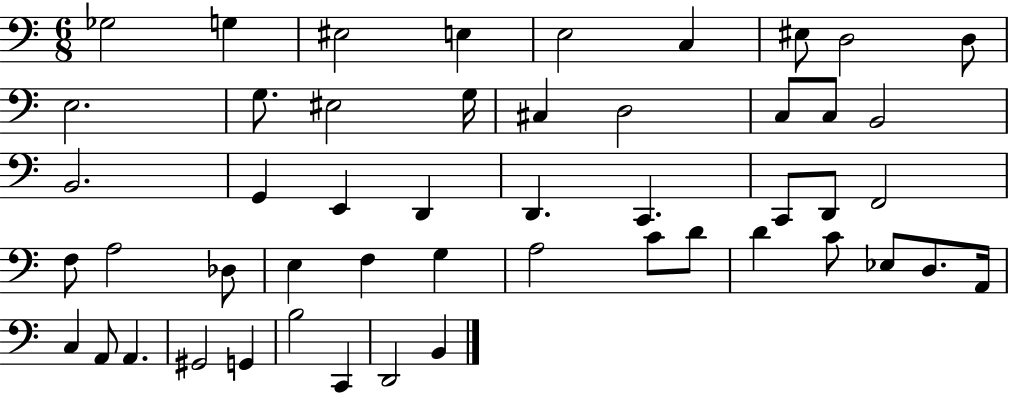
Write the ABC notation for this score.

X:1
T:
M:6/8
L:1/8
K:C clef=bass
_G,4 =G,2 | ^E,4 =E,2 | E,4 C,2 | ^E, D,4 D, |
E,6 | G,3/2 ^E,4 G,/2 | ^C,2 D,4 | C, C, B,,4 |
B,,6 | G,,2 E,,2 D,,2 | D,,3 C,,3 | C,, D,, F,,4 |
F, A,4 _D, | E,2 F,2 G,2 | A,4 C D | D2 C _E, D,3/2 A,,/2 |
C,2 A,, A,,3 | ^G,,4 =G,,2 | B,4 C,,2 | D,,4 B,,2 |]